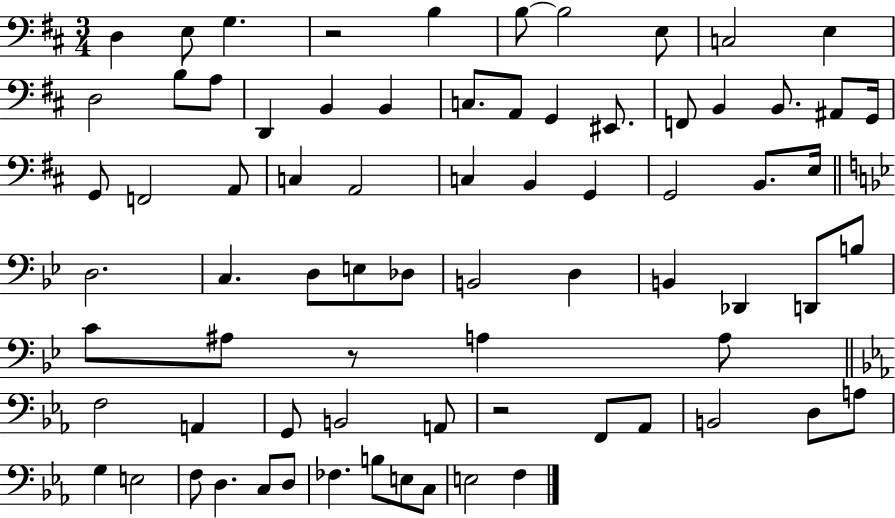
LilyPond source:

{
  \clef bass
  \numericTimeSignature
  \time 3/4
  \key d \major
  d4 e8 g4. | r2 b4 | b8~ b2 e8 | c2 e4 | \break d2 b8 a8 | d,4 b,4 b,4 | c8. a,8 g,4 eis,8. | f,8 b,4 b,8. ais,8 g,16 | \break g,8 f,2 a,8 | c4 a,2 | c4 b,4 g,4 | g,2 b,8. e16 | \break \bar "||" \break \key bes \major d2. | c4. d8 e8 des8 | b,2 d4 | b,4 des,4 d,8 b8 | \break c'8 ais8 r8 a4 a8 | \bar "||" \break \key ees \major f2 a,4 | g,8 b,2 a,8 | r2 f,8 aes,8 | b,2 d8 a8 | \break g4 e2 | f8 d4. c8 d8 | fes4. b8 e8 c8 | e2 f4 | \break \bar "|."
}